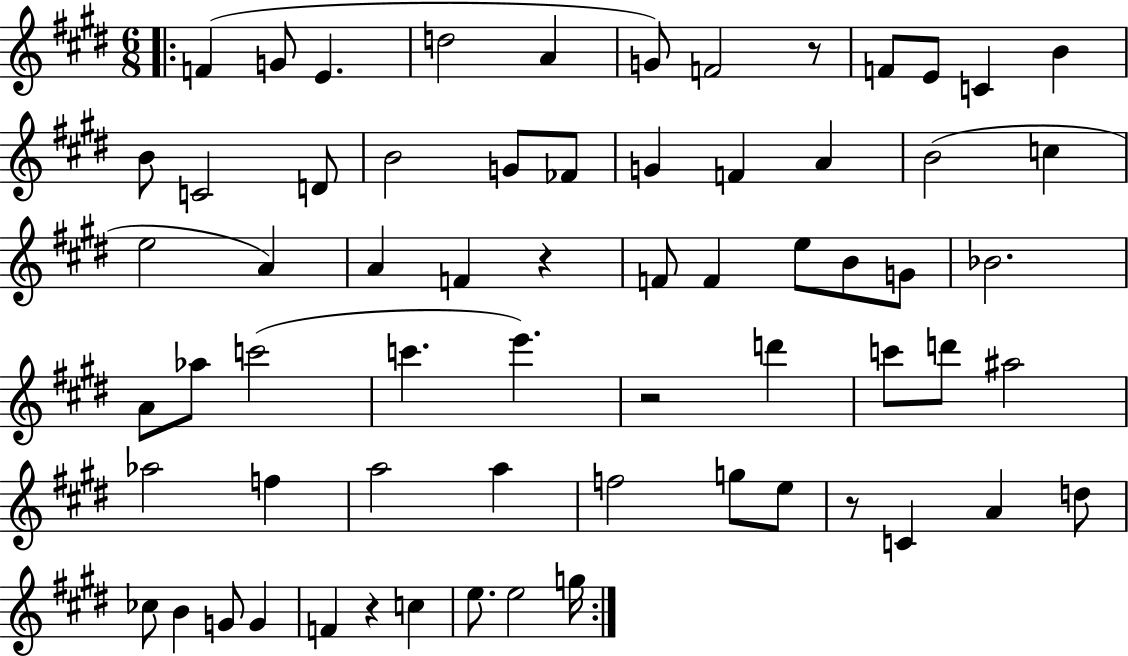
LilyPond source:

{
  \clef treble
  \numericTimeSignature
  \time 6/8
  \key e \major
  \repeat volta 2 { \bar ".|:" f'4( g'8 e'4. | d''2 a'4 | g'8) f'2 r8 | f'8 e'8 c'4 b'4 | \break b'8 c'2 d'8 | b'2 g'8 fes'8 | g'4 f'4 a'4 | b'2( c''4 | \break e''2 a'4) | a'4 f'4 r4 | f'8 f'4 e''8 b'8 g'8 | bes'2. | \break a'8 aes''8 c'''2( | c'''4. e'''4.) | r2 d'''4 | c'''8 d'''8 ais''2 | \break aes''2 f''4 | a''2 a''4 | f''2 g''8 e''8 | r8 c'4 a'4 d''8 | \break ces''8 b'4 g'8 g'4 | f'4 r4 c''4 | e''8. e''2 g''16 | }
}